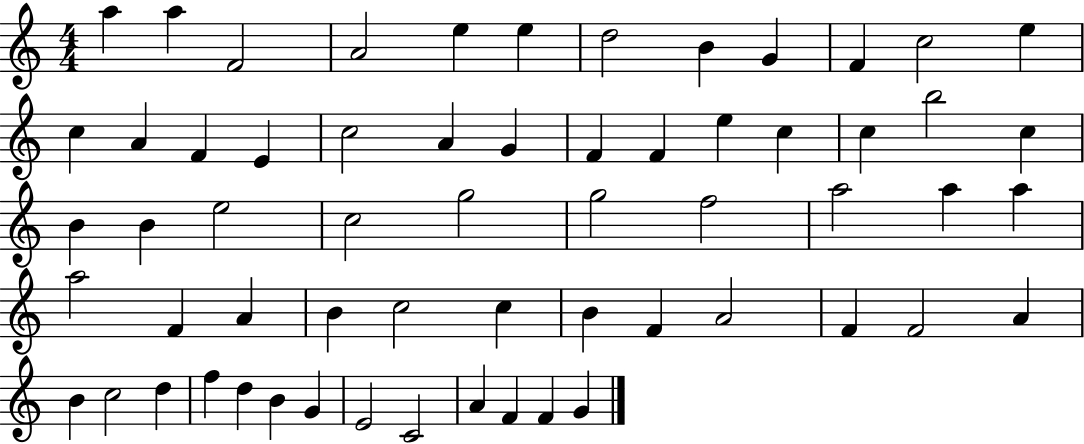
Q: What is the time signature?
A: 4/4